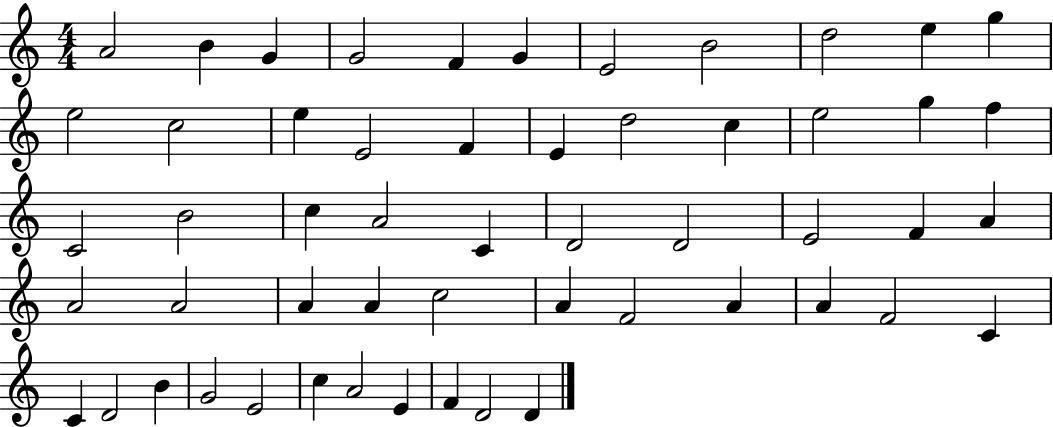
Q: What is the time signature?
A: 4/4